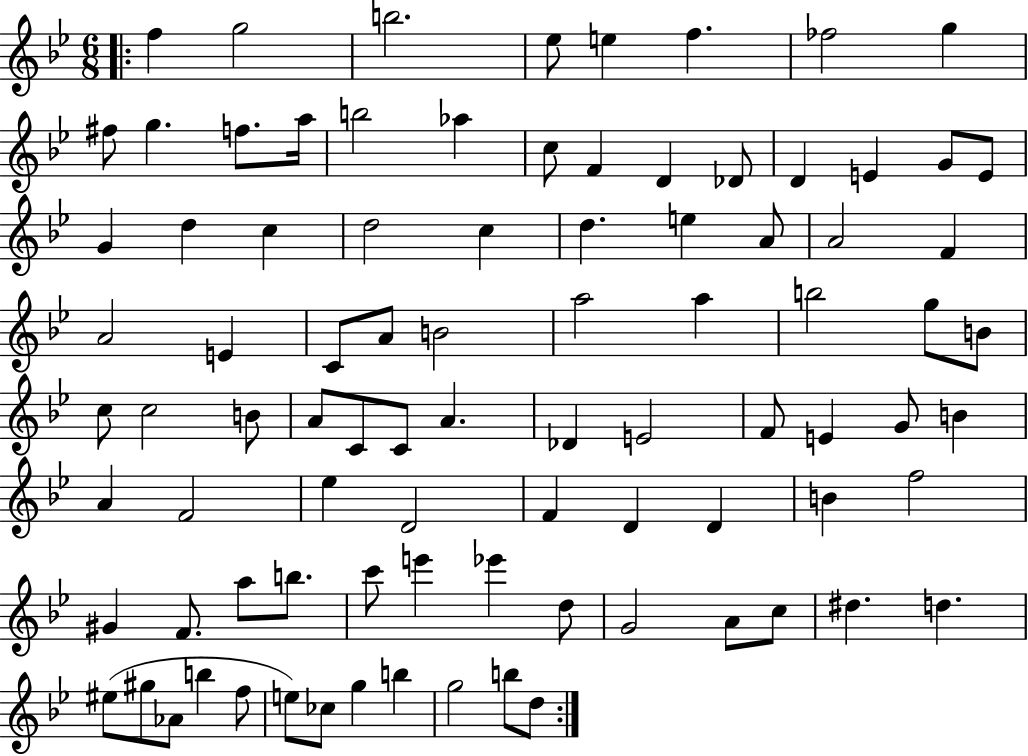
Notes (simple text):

F5/q G5/h B5/h. Eb5/e E5/q F5/q. Fb5/h G5/q F#5/e G5/q. F5/e. A5/s B5/h Ab5/q C5/e F4/q D4/q Db4/e D4/q E4/q G4/e E4/e G4/q D5/q C5/q D5/h C5/q D5/q. E5/q A4/e A4/h F4/q A4/h E4/q C4/e A4/e B4/h A5/h A5/q B5/h G5/e B4/e C5/e C5/h B4/e A4/e C4/e C4/e A4/q. Db4/q E4/h F4/e E4/q G4/e B4/q A4/q F4/h Eb5/q D4/h F4/q D4/q D4/q B4/q F5/h G#4/q F4/e. A5/e B5/e. C6/e E6/q Eb6/q D5/e G4/h A4/e C5/e D#5/q. D5/q. E#5/e G#5/e Ab4/e B5/q F5/e E5/e Cb5/e G5/q B5/q G5/h B5/e D5/e